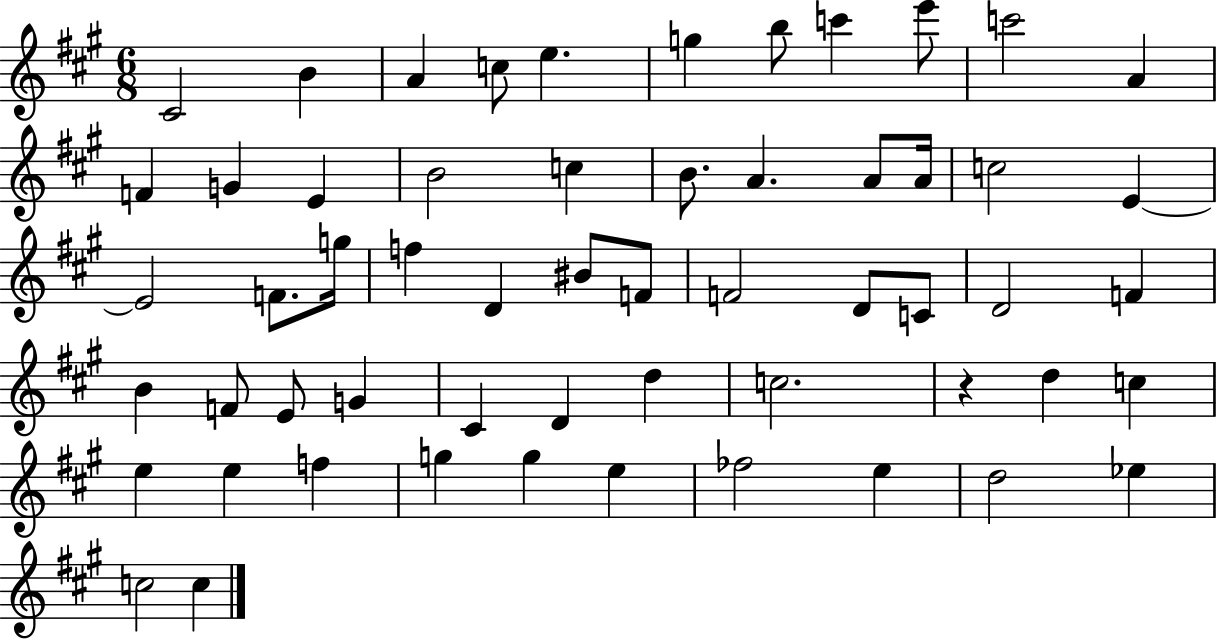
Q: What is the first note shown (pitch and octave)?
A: C#4